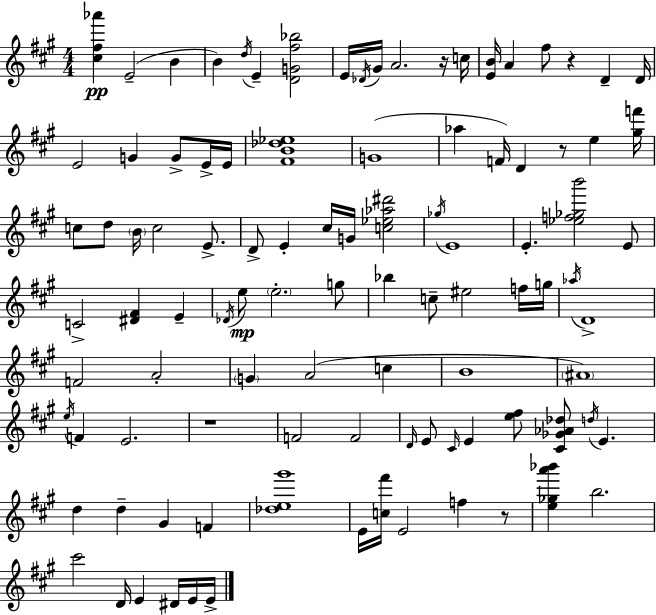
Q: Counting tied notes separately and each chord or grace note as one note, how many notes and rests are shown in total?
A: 100